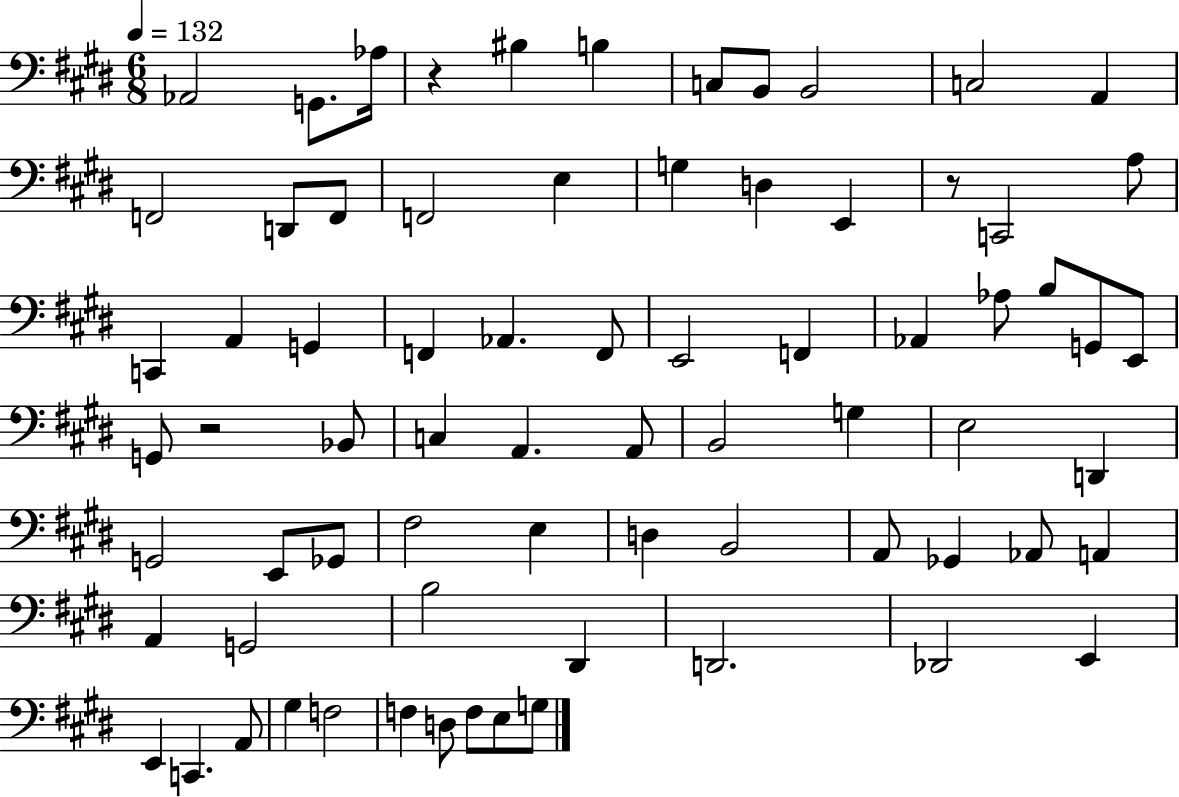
Ab2/h G2/e. Ab3/s R/q B#3/q B3/q C3/e B2/e B2/h C3/h A2/q F2/h D2/e F2/e F2/h E3/q G3/q D3/q E2/q R/e C2/h A3/e C2/q A2/q G2/q F2/q Ab2/q. F2/e E2/h F2/q Ab2/q Ab3/e B3/e G2/e E2/e G2/e R/h Bb2/e C3/q A2/q. A2/e B2/h G3/q E3/h D2/q G2/h E2/e Gb2/e F#3/h E3/q D3/q B2/h A2/e Gb2/q Ab2/e A2/q A2/q G2/h B3/h D#2/q D2/h. Db2/h E2/q E2/q C2/q. A2/e G#3/q F3/h F3/q D3/e F3/e E3/e G3/e